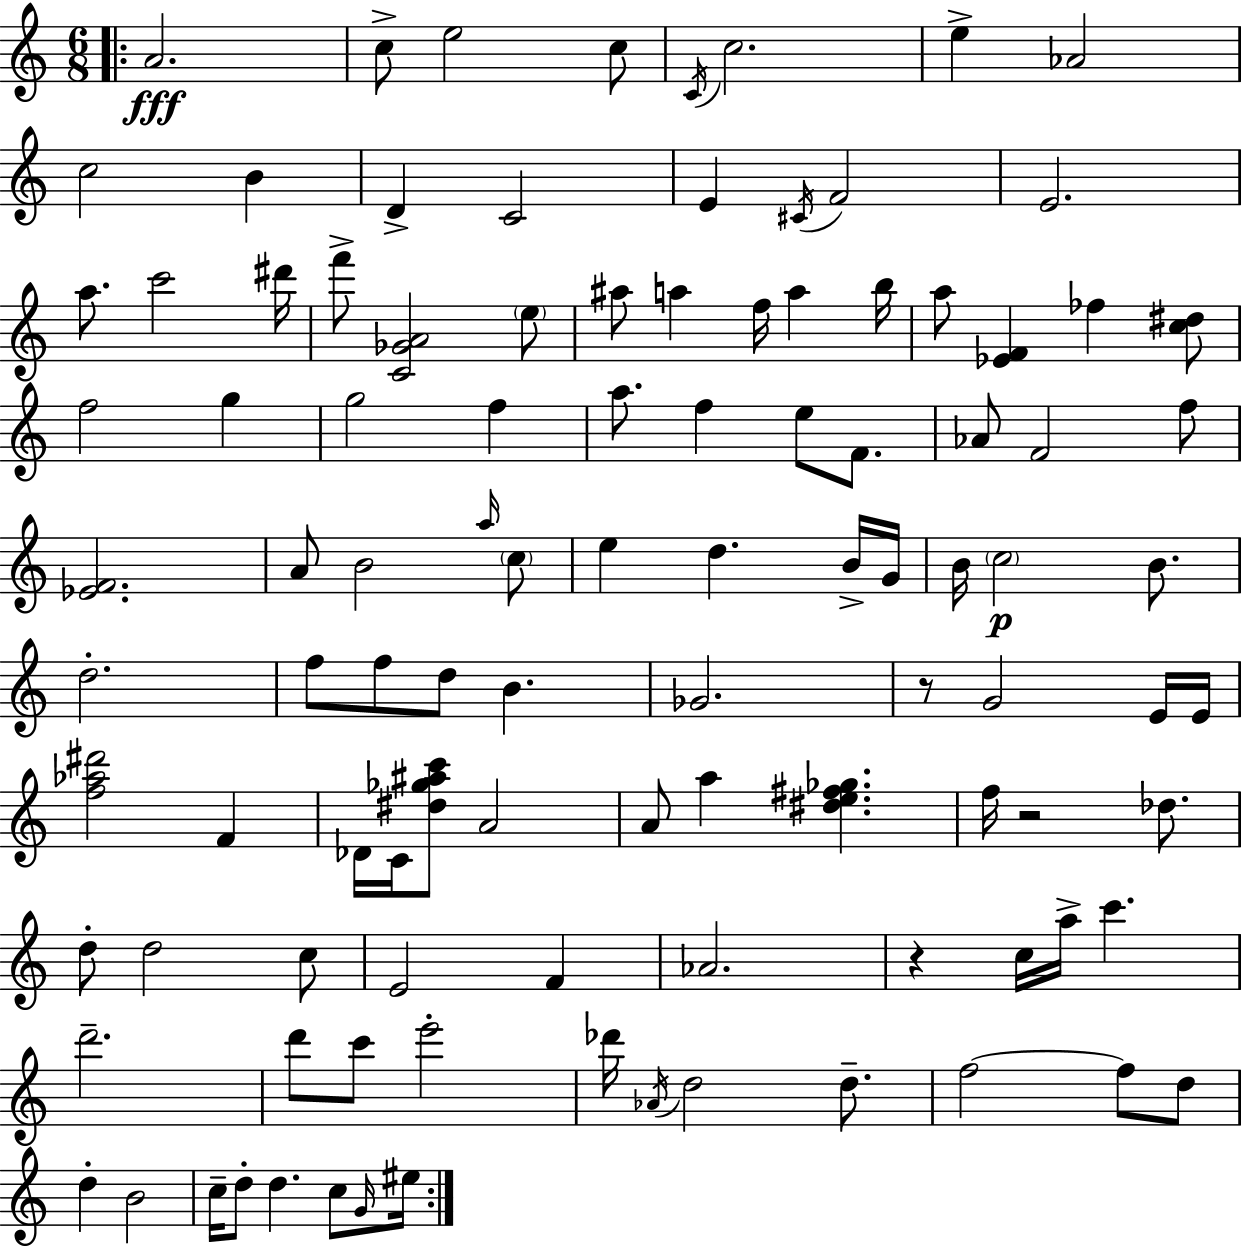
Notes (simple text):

A4/h. C5/e E5/h C5/e {C4/s} C5/h. E5/q Ab4/h C5/h B4/q D4/q C4/h E4/q {C#4/s} F4/h E4/h. A5/e. C6/h D#6/s F6/e [C4,Gb4,A4]/h E5/e A#5/e A5/q F5/s A5/q B5/s A5/e [Eb4,F4]/q Fb5/q [C5,D#5]/e F5/h G5/q G5/h F5/q A5/e. F5/q E5/e F4/e. Ab4/e F4/h F5/e [Eb4,F4]/h. A4/e B4/h {A5/s} C5/e E5/q D5/q. B4/s G4/s B4/s C5/h B4/e. D5/h. F5/e F5/e D5/e B4/q. Gb4/h. R/e G4/h E4/s E4/s [F5,Ab5,D#6]/h F4/q Db4/s C4/s [D#5,Gb5,A#5,C6]/e A4/h A4/e A5/q [D#5,E5,F#5,Gb5]/q. F5/s R/h Db5/e. D5/e D5/h C5/e E4/h F4/q Ab4/h. R/q C5/s A5/s C6/q. D6/h. D6/e C6/e E6/h Db6/s {Ab4/s} D5/h D5/e. F5/h F5/e D5/e D5/q B4/h C5/s D5/e D5/q. C5/e {G4/s} E#5/s